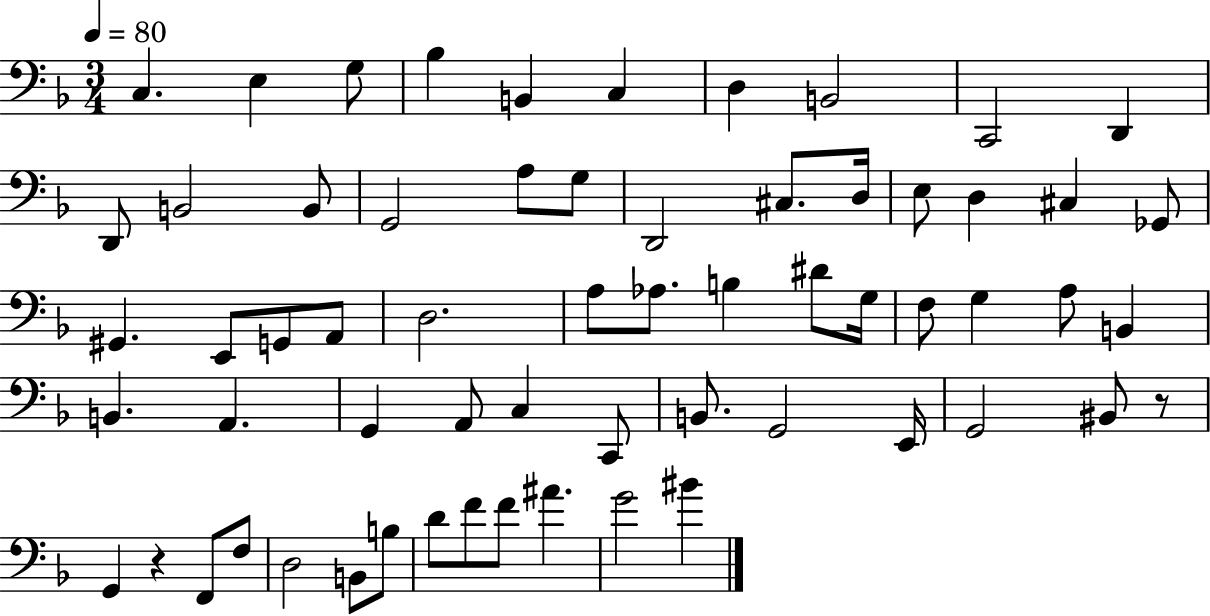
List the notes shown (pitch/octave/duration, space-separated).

C3/q. E3/q G3/e Bb3/q B2/q C3/q D3/q B2/h C2/h D2/q D2/e B2/h B2/e G2/h A3/e G3/e D2/h C#3/e. D3/s E3/e D3/q C#3/q Gb2/e G#2/q. E2/e G2/e A2/e D3/h. A3/e Ab3/e. B3/q D#4/e G3/s F3/e G3/q A3/e B2/q B2/q. A2/q. G2/q A2/e C3/q C2/e B2/e. G2/h E2/s G2/h B#2/e R/e G2/q R/q F2/e F3/e D3/h B2/e B3/e D4/e F4/e F4/e A#4/q. G4/h B#4/q